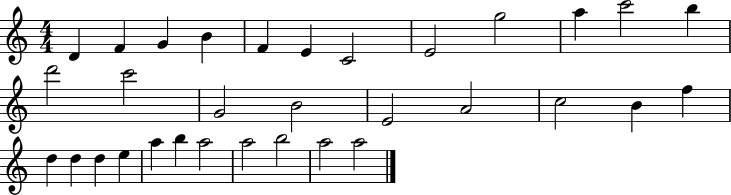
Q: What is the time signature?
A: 4/4